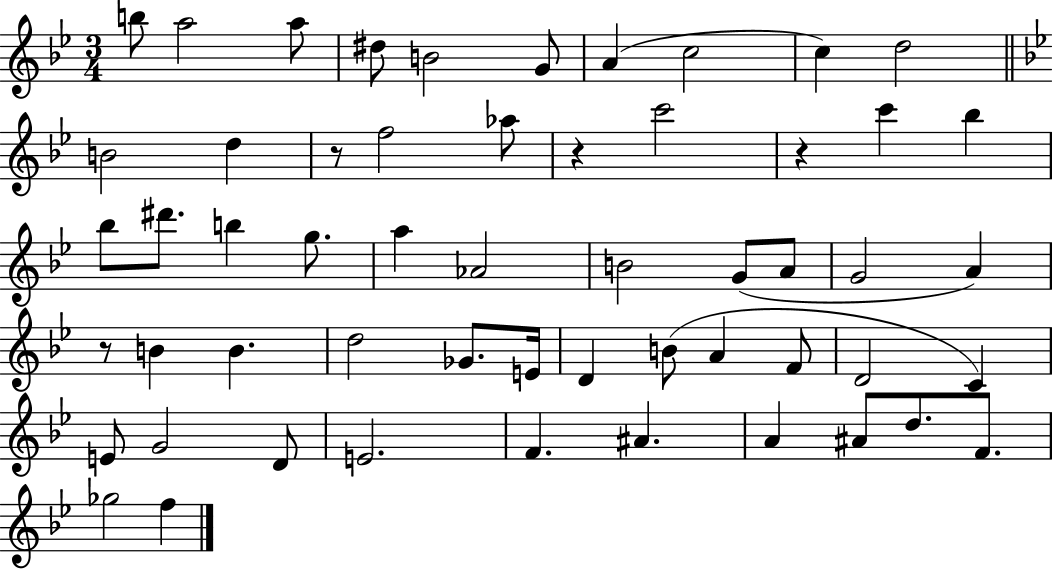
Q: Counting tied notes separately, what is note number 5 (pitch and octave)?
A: B4